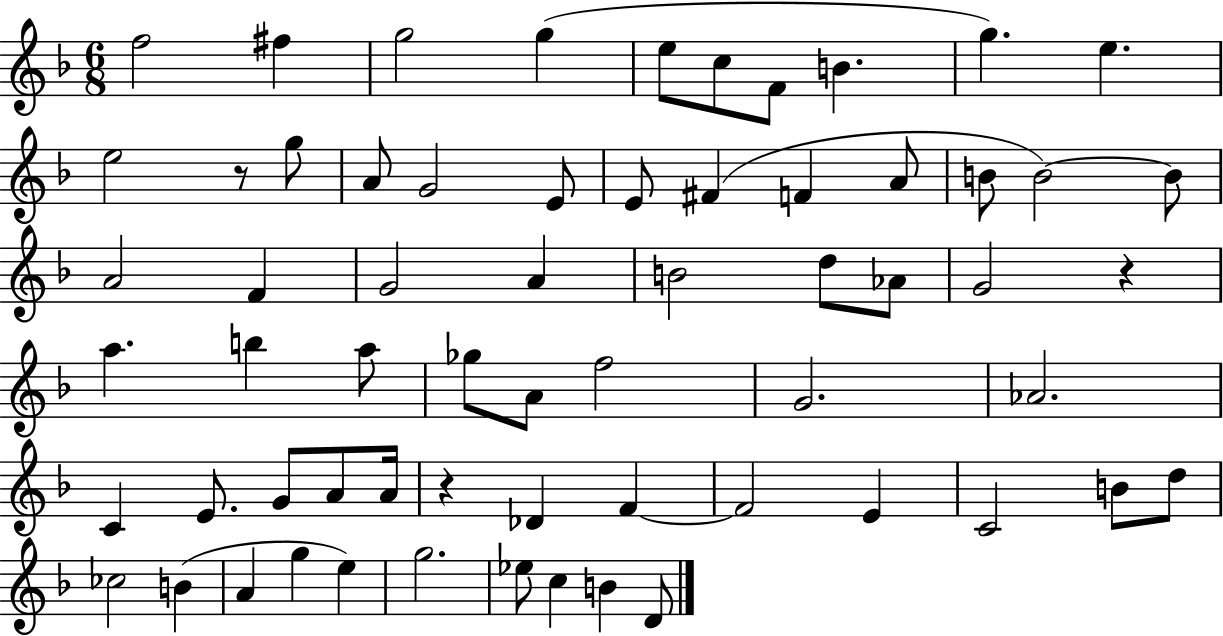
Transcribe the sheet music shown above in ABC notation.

X:1
T:
M:6/8
L:1/8
K:F
f4 ^f2 | g4 (g2 | e c F =B3 | g3) e3 |
e4 z g | A G4 E | E (^F2 =F2 A | =B =B4-) =B |
A4 F2 | G4 A2 | =B4 d _A | G4 z2 |
a3 =b2 a | _g A f4 | G6 | _A6 |
C2 E3/2 G A A/2 | z2 _D2 F2- | F4 E2 | C4 =B d |
_c4 (=B2 | A2 g2 e2) | g6 | _e c2 =B2 D |]